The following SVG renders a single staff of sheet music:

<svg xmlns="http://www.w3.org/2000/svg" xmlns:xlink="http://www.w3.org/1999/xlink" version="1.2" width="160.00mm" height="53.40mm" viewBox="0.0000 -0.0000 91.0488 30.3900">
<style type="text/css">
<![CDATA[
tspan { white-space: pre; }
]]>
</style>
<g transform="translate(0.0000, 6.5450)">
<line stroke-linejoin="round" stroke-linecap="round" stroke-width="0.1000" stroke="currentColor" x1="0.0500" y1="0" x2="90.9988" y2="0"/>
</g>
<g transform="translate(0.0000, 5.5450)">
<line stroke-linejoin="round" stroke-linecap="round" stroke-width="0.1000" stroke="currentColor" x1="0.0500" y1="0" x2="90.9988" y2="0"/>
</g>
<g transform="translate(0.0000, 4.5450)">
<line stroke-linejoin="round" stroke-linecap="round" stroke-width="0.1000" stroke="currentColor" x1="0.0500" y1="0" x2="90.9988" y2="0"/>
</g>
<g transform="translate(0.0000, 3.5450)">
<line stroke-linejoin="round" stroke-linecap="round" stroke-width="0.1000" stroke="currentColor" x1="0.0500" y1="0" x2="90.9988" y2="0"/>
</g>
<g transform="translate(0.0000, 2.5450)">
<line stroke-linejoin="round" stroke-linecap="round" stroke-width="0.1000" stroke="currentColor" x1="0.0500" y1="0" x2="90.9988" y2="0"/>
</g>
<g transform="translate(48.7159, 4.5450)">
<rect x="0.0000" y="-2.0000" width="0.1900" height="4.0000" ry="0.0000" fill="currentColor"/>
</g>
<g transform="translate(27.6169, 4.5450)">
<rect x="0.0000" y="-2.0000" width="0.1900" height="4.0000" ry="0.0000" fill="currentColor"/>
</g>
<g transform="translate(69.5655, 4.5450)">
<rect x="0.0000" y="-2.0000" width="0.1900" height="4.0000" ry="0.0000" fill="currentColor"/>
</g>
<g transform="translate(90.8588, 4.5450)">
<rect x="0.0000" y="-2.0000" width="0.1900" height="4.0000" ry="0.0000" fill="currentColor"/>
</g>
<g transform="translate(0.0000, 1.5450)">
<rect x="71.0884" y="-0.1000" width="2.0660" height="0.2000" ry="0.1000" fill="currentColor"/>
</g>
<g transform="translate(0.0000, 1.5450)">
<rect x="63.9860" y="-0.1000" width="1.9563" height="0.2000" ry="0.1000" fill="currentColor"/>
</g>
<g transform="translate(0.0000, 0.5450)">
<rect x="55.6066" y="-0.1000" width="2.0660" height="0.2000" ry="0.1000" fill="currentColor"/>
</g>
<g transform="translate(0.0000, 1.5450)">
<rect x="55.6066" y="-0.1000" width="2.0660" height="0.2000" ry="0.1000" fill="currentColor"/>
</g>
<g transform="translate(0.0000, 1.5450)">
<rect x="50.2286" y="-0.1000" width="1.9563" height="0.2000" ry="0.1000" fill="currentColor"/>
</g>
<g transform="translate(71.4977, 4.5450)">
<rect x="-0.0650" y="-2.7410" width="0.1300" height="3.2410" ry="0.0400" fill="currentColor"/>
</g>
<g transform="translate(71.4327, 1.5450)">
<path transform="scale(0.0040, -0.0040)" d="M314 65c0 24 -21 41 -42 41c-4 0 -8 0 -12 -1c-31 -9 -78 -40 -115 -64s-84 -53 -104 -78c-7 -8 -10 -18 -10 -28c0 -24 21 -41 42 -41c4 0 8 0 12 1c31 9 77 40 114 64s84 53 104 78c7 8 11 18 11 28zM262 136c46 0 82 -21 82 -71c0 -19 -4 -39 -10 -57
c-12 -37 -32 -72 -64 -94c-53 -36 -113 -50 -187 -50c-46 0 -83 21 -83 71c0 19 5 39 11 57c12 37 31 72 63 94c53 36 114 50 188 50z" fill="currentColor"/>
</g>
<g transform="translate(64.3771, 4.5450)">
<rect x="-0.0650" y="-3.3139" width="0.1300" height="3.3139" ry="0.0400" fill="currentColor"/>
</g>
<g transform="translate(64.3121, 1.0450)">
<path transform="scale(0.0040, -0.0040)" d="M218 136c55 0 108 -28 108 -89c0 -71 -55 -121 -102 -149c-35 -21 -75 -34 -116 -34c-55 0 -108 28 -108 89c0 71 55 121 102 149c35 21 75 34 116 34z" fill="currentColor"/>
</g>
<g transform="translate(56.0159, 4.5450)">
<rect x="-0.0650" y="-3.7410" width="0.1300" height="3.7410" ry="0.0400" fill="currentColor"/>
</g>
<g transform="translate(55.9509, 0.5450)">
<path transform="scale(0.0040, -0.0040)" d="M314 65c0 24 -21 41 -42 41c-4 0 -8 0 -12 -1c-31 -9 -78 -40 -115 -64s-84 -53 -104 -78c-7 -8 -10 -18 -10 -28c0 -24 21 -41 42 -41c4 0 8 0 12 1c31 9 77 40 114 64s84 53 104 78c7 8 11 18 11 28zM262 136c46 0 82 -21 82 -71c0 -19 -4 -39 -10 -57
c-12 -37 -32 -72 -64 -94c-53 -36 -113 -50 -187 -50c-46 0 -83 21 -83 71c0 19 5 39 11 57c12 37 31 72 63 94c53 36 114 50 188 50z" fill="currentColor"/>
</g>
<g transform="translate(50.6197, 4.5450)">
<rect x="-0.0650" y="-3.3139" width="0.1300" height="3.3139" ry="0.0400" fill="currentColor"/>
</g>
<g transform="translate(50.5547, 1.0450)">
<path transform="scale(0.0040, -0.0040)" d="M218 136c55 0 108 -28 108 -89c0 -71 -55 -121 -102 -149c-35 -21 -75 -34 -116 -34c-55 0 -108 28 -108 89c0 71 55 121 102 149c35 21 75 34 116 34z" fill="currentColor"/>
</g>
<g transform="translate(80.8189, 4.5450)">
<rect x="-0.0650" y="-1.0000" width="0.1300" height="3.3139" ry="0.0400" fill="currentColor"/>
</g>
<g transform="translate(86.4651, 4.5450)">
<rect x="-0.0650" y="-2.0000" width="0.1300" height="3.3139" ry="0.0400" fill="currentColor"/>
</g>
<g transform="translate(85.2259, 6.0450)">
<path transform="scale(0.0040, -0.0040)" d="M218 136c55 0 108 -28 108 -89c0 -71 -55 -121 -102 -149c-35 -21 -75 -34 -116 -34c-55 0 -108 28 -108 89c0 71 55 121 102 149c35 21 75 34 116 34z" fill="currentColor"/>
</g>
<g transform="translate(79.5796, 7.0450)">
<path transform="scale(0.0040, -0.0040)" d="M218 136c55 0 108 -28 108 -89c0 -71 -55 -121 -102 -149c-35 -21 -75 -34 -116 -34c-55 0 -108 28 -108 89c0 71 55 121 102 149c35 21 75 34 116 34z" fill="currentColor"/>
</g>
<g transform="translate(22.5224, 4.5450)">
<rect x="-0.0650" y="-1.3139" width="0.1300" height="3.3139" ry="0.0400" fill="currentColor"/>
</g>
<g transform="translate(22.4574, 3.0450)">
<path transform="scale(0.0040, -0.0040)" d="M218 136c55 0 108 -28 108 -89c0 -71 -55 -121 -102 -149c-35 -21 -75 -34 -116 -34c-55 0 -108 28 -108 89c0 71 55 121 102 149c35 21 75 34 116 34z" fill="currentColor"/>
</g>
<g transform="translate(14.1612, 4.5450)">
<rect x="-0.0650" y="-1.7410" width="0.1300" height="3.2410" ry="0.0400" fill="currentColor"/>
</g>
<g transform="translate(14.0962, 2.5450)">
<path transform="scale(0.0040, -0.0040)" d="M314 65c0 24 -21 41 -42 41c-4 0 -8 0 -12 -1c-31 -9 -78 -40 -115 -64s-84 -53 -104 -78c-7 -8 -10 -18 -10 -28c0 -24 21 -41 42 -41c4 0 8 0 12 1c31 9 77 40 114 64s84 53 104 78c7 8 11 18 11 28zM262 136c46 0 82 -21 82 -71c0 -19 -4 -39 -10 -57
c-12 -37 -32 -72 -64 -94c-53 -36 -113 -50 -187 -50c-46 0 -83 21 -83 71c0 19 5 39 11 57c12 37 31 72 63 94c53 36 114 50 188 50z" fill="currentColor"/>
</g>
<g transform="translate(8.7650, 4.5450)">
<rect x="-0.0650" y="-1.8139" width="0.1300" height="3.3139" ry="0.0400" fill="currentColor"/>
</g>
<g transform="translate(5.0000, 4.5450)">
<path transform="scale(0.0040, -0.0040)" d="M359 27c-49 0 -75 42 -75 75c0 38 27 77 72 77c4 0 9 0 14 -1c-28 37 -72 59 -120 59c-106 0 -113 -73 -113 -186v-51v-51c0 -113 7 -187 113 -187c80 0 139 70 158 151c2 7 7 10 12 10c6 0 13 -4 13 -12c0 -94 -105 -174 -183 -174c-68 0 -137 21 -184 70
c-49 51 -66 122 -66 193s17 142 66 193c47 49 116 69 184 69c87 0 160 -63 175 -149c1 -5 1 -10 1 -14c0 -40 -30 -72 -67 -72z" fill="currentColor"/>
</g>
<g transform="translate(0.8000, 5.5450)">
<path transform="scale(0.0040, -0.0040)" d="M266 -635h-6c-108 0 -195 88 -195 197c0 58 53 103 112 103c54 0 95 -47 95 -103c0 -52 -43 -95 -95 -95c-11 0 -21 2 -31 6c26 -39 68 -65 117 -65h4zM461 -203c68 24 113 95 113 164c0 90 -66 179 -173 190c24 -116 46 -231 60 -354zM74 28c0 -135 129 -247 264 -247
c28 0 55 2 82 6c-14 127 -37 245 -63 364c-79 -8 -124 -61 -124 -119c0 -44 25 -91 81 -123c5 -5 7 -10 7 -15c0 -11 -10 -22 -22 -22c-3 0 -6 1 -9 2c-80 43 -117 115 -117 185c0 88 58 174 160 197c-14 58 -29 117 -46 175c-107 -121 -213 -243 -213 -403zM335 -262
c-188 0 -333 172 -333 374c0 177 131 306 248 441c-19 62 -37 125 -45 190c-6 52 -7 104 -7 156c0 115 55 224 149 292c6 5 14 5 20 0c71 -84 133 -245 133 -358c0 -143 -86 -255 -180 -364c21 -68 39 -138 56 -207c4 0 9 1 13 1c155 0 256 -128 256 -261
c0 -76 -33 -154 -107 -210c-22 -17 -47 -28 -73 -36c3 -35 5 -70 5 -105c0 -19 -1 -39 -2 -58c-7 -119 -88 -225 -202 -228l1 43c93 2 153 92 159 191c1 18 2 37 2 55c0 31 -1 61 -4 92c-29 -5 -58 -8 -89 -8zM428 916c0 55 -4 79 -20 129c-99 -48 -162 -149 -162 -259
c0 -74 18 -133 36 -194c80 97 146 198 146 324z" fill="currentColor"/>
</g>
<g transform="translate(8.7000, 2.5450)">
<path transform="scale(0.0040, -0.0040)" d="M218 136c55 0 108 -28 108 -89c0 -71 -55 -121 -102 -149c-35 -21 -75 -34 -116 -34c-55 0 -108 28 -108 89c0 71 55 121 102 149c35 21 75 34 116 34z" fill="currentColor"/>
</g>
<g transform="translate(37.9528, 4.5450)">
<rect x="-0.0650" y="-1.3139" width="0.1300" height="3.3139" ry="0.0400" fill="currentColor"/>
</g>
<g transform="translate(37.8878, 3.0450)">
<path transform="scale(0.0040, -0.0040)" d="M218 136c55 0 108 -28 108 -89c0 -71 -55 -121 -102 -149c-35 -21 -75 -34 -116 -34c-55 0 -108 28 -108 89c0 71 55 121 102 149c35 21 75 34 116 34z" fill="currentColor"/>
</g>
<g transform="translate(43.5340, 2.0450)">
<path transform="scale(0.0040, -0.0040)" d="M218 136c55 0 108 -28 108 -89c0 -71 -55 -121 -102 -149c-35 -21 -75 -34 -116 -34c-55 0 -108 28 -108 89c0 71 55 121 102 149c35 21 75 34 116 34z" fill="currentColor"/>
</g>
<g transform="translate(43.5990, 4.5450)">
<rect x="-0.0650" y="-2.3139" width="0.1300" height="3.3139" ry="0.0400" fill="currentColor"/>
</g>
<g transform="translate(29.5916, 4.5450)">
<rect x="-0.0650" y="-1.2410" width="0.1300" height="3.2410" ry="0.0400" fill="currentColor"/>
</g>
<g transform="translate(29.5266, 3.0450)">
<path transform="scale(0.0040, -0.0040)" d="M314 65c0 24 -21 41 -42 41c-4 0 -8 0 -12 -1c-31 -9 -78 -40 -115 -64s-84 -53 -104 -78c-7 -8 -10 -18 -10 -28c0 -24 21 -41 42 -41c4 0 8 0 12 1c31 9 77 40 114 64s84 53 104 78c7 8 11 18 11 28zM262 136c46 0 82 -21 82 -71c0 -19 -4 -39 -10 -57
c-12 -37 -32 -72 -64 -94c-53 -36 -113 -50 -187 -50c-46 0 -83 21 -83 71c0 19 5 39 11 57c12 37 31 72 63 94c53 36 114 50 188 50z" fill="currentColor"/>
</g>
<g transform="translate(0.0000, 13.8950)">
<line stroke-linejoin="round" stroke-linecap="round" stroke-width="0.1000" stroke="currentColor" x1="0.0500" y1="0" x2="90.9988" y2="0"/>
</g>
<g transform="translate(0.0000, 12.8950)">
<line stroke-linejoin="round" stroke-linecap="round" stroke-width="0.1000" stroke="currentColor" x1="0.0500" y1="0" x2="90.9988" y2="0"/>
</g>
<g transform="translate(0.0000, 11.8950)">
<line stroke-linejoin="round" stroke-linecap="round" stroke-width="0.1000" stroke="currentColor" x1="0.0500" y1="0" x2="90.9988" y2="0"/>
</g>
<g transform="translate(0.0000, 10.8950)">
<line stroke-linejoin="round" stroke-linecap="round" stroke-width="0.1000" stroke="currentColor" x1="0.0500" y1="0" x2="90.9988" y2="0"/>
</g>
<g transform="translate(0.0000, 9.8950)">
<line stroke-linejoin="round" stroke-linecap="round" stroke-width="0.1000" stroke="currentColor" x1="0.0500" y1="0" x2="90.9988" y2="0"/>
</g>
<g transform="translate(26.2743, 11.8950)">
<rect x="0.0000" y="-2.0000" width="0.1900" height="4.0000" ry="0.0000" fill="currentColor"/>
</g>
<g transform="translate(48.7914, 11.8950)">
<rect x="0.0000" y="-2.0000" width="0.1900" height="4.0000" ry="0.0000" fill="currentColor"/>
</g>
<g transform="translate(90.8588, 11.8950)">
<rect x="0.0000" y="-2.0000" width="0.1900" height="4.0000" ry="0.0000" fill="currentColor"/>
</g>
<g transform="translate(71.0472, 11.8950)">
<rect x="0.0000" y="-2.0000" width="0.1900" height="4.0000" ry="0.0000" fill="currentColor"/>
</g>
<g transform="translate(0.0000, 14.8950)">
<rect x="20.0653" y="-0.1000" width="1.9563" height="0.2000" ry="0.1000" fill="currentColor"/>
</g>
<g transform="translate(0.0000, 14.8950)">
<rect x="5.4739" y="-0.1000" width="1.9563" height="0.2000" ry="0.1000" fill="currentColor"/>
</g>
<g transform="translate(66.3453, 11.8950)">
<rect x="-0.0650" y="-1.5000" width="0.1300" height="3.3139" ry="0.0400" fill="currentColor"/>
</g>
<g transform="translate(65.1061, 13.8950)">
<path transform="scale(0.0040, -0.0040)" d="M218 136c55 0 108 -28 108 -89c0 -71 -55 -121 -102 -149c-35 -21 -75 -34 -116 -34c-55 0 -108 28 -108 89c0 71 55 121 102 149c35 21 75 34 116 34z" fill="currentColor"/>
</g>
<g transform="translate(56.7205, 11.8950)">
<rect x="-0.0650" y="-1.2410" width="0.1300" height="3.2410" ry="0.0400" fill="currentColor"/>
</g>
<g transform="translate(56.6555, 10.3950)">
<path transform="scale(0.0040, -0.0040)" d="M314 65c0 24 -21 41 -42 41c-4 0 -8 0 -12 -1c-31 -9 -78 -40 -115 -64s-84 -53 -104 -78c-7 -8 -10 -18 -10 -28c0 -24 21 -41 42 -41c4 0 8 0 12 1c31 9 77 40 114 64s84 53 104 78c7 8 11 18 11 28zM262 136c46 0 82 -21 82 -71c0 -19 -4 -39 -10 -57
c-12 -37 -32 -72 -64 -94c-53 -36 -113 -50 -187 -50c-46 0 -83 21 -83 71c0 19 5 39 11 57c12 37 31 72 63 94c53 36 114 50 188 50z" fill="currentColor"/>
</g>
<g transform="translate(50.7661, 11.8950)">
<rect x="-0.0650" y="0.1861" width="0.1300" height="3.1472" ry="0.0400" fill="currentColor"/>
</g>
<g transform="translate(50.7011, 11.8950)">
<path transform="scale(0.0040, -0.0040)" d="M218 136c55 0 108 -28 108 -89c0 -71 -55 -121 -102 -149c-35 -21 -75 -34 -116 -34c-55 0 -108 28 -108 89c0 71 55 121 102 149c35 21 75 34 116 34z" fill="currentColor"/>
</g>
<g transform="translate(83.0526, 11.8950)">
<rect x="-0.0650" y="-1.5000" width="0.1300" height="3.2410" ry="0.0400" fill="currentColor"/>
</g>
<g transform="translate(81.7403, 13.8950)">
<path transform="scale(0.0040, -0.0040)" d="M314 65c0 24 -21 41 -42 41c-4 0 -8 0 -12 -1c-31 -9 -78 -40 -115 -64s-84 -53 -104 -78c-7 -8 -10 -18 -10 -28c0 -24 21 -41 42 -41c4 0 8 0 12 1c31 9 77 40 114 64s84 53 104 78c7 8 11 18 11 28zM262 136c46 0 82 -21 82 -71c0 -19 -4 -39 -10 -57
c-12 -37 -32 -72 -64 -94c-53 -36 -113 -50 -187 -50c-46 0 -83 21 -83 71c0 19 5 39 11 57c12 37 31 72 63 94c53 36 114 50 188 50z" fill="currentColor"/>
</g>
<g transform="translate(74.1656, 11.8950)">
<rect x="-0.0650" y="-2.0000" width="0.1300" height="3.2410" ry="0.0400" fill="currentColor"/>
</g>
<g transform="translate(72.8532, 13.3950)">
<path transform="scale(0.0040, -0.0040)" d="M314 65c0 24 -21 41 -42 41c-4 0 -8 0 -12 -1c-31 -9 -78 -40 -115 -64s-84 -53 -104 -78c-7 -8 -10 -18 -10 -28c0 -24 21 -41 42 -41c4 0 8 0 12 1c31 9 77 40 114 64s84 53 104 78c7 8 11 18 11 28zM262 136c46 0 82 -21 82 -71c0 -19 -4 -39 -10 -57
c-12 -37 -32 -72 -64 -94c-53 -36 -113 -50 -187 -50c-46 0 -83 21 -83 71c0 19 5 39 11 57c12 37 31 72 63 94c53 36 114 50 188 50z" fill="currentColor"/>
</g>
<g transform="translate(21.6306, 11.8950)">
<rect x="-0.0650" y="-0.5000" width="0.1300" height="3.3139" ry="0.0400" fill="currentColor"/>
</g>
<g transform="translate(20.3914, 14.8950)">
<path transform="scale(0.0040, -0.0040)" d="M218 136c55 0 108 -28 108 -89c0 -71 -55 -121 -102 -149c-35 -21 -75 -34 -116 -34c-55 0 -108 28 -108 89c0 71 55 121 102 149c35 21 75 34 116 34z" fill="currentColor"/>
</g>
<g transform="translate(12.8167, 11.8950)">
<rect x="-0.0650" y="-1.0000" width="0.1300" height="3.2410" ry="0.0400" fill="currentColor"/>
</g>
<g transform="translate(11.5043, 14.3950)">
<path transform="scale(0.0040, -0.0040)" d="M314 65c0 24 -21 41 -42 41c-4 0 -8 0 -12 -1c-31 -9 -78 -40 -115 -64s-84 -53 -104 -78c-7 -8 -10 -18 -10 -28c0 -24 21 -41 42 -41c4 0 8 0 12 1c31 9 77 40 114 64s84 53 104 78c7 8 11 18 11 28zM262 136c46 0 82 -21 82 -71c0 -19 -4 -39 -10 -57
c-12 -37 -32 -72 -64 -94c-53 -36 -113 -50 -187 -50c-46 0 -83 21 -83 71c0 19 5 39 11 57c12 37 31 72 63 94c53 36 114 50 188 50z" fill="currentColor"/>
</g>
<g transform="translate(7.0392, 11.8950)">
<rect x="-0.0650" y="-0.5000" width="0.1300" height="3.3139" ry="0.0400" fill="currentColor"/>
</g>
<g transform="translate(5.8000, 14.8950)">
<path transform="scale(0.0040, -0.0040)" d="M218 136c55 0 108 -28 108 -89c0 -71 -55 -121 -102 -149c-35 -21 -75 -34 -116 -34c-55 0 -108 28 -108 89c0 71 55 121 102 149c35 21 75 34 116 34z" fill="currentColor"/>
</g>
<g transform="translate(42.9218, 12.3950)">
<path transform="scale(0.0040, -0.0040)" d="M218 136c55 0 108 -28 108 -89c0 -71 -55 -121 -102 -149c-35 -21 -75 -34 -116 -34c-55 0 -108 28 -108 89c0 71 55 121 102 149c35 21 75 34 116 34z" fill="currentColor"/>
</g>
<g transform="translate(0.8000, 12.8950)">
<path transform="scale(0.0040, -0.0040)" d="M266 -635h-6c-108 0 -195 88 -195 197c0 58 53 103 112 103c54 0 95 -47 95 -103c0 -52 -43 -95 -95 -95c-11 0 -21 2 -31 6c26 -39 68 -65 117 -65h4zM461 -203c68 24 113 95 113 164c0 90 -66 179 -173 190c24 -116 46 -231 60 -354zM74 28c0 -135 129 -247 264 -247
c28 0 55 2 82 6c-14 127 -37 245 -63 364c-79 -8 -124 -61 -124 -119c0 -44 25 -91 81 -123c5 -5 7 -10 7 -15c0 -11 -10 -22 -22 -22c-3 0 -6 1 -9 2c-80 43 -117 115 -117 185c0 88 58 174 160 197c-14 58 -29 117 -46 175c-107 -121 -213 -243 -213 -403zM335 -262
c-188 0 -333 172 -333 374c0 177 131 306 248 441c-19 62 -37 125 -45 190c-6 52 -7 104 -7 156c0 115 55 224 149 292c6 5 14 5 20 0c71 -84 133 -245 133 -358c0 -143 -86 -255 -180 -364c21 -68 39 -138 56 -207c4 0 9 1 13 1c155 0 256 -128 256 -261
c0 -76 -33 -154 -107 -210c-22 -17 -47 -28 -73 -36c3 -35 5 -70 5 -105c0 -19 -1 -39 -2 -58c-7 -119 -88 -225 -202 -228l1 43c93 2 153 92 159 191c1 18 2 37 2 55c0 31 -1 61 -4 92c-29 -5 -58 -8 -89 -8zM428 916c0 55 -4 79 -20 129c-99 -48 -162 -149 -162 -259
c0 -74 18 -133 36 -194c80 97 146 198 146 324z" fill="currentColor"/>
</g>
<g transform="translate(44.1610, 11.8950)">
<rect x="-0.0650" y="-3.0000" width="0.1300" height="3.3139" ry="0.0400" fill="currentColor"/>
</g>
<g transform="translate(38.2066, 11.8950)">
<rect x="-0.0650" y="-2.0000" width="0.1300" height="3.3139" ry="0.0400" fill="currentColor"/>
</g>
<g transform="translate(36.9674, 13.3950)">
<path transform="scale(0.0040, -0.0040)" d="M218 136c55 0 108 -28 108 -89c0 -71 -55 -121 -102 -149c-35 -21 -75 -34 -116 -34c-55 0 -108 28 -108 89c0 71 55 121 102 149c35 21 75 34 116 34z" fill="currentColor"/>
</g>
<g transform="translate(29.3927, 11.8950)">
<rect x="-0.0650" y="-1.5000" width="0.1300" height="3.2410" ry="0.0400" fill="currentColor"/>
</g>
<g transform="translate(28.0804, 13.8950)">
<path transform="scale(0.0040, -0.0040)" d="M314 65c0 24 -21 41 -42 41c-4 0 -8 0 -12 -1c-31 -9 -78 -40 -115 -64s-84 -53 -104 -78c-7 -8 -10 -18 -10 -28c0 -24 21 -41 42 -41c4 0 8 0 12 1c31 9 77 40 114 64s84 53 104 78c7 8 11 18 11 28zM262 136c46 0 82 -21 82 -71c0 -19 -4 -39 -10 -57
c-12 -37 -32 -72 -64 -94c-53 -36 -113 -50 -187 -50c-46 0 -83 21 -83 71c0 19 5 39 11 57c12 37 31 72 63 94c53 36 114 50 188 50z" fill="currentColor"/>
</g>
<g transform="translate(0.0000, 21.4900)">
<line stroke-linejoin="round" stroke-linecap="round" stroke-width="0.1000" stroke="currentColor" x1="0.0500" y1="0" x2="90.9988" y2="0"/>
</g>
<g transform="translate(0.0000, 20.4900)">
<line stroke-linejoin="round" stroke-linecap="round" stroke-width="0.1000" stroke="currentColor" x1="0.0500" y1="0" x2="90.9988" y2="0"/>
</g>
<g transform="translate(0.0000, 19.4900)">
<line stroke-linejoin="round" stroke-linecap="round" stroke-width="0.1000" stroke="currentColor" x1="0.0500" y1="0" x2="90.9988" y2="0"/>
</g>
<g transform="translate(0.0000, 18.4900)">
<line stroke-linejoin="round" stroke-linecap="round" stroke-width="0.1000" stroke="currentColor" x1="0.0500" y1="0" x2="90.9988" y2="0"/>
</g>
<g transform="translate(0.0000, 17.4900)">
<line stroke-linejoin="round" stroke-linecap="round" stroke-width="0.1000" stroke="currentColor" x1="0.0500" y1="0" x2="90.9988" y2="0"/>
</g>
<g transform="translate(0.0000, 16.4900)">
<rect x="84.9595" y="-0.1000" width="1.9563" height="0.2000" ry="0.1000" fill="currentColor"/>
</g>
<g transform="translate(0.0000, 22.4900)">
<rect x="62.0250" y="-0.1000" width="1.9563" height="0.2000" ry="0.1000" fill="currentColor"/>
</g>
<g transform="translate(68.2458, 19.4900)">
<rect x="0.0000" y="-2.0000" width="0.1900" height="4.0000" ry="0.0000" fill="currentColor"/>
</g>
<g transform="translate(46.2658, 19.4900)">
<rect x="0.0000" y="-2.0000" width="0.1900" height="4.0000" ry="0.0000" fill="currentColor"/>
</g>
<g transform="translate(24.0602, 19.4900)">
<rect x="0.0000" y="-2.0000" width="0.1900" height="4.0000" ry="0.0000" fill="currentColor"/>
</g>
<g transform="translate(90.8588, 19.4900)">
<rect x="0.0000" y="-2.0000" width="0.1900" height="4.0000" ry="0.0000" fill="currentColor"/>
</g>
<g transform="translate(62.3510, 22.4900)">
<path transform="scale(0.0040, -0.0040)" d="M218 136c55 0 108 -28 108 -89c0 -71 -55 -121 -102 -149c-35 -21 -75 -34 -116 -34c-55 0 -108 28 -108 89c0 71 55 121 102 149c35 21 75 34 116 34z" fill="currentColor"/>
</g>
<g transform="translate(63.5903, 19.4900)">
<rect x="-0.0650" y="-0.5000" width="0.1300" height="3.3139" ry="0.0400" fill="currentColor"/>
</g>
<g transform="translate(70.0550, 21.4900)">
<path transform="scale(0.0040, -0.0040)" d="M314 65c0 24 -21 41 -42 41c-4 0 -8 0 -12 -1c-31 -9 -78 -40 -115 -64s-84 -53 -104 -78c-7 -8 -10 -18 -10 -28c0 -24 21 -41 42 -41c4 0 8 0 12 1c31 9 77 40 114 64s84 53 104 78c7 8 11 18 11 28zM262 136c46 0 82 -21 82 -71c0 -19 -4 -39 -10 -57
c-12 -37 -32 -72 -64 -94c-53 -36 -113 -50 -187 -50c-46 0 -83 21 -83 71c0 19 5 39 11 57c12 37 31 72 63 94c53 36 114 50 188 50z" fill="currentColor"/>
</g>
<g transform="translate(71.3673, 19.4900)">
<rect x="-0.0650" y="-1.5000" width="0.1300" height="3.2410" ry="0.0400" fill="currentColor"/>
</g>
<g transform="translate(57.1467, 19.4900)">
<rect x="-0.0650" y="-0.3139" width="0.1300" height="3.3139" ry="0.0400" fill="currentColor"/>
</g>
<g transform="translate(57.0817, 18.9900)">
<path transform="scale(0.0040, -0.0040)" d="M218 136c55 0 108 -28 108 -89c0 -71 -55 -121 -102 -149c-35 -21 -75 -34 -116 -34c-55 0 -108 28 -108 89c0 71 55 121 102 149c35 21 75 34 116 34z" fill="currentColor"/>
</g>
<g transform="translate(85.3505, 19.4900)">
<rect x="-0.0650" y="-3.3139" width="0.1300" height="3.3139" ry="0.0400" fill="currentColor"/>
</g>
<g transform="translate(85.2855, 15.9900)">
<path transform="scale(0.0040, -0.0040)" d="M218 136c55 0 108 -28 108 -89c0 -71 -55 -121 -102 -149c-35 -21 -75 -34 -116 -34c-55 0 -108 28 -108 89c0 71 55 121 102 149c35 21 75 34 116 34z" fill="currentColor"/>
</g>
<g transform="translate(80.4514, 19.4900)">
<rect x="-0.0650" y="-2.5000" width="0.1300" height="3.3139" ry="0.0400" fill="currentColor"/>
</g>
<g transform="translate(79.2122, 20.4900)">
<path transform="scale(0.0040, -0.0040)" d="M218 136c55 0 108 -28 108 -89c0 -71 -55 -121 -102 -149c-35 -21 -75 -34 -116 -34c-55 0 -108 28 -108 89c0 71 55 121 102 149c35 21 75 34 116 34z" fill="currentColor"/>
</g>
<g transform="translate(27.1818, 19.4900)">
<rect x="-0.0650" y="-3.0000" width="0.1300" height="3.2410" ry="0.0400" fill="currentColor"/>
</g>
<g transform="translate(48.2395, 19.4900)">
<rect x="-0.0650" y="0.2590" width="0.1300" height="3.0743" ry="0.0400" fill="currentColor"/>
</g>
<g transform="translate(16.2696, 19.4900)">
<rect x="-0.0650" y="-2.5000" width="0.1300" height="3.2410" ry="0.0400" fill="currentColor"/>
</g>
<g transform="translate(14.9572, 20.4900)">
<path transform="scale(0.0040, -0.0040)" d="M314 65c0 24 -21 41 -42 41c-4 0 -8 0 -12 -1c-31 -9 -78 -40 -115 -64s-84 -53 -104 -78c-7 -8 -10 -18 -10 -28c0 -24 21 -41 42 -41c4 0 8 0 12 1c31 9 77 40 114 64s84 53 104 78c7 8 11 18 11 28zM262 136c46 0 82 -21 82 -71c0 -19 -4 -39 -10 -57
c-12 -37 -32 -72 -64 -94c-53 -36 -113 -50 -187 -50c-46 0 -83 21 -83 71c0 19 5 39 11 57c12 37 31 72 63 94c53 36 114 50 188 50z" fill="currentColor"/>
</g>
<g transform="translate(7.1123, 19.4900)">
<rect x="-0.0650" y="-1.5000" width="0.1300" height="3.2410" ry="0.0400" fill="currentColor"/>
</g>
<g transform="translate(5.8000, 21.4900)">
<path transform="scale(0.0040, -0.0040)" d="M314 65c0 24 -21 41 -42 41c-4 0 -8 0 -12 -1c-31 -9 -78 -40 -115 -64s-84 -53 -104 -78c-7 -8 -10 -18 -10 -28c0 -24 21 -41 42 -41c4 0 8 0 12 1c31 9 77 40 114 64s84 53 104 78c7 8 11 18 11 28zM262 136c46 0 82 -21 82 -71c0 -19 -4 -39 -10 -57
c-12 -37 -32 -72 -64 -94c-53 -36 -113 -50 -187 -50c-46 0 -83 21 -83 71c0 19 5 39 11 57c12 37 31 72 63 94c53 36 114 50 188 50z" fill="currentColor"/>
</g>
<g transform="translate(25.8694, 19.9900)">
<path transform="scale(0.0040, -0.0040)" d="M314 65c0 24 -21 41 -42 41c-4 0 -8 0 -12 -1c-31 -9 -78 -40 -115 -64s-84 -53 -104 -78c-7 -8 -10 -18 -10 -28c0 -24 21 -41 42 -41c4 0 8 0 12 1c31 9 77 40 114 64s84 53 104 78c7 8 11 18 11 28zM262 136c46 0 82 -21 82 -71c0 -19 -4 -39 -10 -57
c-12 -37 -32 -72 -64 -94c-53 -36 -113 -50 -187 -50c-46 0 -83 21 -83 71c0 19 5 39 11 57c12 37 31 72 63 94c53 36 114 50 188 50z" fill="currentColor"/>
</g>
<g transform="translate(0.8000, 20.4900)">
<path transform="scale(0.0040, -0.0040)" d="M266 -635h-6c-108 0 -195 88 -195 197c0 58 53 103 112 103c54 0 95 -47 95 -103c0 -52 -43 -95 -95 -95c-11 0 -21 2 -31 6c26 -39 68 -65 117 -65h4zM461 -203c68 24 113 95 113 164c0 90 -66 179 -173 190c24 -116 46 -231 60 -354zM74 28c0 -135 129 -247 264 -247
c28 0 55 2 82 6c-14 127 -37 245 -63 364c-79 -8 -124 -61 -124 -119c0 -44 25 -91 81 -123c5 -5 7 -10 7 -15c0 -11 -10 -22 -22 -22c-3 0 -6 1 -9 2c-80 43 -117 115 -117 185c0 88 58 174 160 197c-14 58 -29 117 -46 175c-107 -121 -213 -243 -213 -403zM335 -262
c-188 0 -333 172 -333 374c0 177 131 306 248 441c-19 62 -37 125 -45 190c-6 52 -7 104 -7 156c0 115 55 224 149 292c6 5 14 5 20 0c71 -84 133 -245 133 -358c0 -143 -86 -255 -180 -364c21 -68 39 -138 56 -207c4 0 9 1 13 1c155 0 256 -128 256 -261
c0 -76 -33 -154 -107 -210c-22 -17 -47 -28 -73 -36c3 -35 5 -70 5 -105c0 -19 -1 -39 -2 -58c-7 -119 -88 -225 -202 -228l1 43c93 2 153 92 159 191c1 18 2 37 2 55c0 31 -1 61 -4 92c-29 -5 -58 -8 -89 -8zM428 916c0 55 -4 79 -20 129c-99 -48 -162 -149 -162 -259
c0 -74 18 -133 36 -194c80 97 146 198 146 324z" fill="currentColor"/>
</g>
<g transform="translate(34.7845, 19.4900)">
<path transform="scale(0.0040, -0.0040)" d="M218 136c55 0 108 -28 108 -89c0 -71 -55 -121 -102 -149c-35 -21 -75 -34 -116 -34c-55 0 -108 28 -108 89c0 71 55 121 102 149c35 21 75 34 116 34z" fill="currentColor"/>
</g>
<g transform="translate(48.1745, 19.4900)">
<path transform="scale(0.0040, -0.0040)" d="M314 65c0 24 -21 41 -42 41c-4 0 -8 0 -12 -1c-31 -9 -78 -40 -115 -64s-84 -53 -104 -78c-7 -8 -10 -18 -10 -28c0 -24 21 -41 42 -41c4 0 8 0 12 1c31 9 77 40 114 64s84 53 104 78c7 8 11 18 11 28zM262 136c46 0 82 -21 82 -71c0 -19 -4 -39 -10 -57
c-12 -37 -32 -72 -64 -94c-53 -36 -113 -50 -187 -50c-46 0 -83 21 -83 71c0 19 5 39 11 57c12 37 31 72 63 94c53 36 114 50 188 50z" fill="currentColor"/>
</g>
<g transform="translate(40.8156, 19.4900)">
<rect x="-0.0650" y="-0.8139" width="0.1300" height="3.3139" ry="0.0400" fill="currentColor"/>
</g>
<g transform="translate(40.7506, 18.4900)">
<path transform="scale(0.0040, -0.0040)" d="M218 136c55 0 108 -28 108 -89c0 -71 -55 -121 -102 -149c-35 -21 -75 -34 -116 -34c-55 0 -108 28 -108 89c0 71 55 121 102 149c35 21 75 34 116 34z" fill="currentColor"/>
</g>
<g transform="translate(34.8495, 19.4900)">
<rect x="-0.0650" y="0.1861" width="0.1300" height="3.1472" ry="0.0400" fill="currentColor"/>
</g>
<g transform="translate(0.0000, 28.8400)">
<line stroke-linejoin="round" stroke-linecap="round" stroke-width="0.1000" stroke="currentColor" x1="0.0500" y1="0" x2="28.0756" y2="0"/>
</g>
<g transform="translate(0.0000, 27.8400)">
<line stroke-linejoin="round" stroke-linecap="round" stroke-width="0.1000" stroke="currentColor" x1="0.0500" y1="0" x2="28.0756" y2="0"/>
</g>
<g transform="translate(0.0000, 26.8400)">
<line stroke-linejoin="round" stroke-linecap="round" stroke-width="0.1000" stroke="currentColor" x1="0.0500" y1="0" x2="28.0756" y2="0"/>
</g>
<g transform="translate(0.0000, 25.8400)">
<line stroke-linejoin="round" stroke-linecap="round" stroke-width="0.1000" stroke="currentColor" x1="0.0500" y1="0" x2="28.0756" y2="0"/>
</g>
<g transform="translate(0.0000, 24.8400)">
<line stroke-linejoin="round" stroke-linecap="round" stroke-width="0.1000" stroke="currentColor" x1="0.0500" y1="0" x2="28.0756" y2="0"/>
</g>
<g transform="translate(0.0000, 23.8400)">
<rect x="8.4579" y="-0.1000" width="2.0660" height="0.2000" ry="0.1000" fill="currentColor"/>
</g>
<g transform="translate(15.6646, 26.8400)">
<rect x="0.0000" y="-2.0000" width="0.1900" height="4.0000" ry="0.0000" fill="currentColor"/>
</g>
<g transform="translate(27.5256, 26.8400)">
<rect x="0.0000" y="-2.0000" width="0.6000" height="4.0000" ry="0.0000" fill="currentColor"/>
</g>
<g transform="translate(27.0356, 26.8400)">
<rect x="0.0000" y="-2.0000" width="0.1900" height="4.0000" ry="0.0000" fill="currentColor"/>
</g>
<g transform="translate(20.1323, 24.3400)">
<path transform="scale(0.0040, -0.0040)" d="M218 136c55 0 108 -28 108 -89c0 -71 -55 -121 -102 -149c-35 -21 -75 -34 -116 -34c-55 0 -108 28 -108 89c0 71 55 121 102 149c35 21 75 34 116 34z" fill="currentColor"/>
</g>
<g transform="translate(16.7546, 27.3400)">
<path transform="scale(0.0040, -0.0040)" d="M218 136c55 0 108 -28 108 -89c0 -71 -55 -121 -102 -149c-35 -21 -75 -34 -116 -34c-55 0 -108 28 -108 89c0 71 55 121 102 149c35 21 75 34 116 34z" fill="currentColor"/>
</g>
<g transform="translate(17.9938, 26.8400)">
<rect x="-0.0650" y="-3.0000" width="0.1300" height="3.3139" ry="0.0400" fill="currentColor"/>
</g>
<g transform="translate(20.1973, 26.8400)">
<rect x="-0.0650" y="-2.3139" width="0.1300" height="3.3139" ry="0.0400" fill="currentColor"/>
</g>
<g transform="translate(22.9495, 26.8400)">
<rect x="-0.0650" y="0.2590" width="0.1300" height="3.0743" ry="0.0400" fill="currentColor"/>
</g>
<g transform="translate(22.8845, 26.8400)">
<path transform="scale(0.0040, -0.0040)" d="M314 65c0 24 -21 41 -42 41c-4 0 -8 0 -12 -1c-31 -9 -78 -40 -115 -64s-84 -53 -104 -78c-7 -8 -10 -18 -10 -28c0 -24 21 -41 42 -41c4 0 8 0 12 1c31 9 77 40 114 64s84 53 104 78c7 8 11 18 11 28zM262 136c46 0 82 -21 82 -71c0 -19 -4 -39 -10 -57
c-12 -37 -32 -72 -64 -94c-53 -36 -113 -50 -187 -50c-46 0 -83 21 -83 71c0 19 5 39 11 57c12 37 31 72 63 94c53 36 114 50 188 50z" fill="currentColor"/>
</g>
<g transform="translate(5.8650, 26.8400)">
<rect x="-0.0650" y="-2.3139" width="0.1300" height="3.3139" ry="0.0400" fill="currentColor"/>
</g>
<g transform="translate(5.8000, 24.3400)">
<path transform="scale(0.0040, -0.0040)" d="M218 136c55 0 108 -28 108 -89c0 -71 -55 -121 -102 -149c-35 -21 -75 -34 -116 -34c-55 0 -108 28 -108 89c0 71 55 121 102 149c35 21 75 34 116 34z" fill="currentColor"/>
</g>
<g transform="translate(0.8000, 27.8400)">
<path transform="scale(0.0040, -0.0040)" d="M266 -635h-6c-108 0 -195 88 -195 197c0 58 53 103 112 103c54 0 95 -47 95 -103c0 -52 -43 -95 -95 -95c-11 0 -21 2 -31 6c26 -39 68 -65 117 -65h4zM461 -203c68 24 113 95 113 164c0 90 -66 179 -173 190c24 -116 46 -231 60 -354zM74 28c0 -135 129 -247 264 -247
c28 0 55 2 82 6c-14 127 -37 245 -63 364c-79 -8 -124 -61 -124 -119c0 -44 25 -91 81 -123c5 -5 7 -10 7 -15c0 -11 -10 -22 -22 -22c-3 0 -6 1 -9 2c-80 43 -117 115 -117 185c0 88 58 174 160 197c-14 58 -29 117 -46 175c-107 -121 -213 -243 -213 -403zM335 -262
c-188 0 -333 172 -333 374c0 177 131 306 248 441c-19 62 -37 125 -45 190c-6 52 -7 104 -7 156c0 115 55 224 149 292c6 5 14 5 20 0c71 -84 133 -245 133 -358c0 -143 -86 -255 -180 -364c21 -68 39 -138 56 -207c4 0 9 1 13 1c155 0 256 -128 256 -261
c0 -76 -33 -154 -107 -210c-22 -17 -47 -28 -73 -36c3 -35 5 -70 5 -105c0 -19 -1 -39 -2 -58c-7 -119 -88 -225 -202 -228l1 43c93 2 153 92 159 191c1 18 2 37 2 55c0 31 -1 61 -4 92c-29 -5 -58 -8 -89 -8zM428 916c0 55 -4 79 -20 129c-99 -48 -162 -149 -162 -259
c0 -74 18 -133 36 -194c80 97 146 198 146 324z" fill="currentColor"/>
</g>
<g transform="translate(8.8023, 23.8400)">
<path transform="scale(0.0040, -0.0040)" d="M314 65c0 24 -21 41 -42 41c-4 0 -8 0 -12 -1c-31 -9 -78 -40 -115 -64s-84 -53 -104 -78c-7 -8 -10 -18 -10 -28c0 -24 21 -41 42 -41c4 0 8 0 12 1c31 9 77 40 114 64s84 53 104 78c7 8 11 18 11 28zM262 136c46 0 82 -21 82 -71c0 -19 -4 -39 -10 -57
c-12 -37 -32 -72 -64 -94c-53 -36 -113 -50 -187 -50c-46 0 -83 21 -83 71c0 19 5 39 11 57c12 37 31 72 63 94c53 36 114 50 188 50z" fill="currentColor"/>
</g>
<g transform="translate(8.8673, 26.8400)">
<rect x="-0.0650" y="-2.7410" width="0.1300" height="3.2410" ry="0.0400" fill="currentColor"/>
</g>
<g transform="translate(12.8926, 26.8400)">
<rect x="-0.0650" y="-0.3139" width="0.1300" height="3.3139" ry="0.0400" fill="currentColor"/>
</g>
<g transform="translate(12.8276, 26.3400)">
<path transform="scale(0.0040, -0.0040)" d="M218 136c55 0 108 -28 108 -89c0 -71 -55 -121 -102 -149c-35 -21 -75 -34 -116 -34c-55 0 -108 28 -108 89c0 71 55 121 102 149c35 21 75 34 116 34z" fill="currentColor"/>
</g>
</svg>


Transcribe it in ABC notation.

X:1
T:
M:C
L:1/8
K:C
f2 f4 e2 | e4 e2 g2 | b2 c'4 b2 | a4 D2 F2 |
C2 D4 C2 | E4 F2 A2 | B2 e4 E2 | F4 E4 |
E4 G4 | A4 B2 d2 | B4 c2 C2 | E4 G2 b2 |
g2 a4 c2 | A2 g2 B4 |]